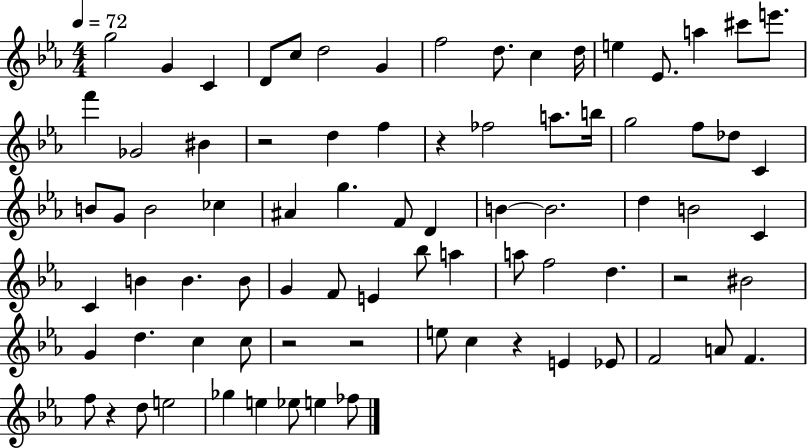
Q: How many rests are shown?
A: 7